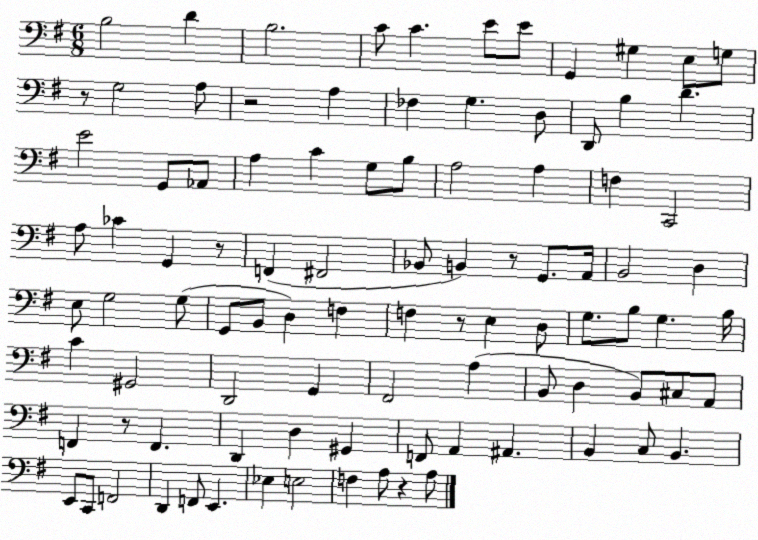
X:1
T:
M:6/8
L:1/8
K:G clef=bass
B,4 D2 | B,6 | C C3 E E | G,,2 ^G,2 E, =G, |
z G,4 A, | z4 A,2 | _F,2 G,3 D, | D,, B,2 D3 |
E4 G,, _A,, | A,2 C2 G, B, | A,4 A,2 | =F,2 C,,4 |
A, _C2 G,,2 z | (=F,,2 ^F,,4 | _B,, =B,,2) z G,,3/2 A,,/2 | B,,4 D,2 |
E, G,4 (G, | G,, B,, D,2) =F,2 | =F,2 z E,2 D, | G,3/2 B, G,3 B,/2 |
C2 ^G,,4 | D,,4 G,,2 | F,,4 (A,2 | B,, D,2 B,,) ^C, A,, |
=F,,2 z =F,,3 | D,,2 D,2 ^G,,2 | =F,, A,,2 ^A,,3 | B,,2 C, B,,3 |
E,, C,, =F,,4 | D,,2 =F,, E,,3 | _E,2 =E,4 | =F,2 A, z2 A, |]